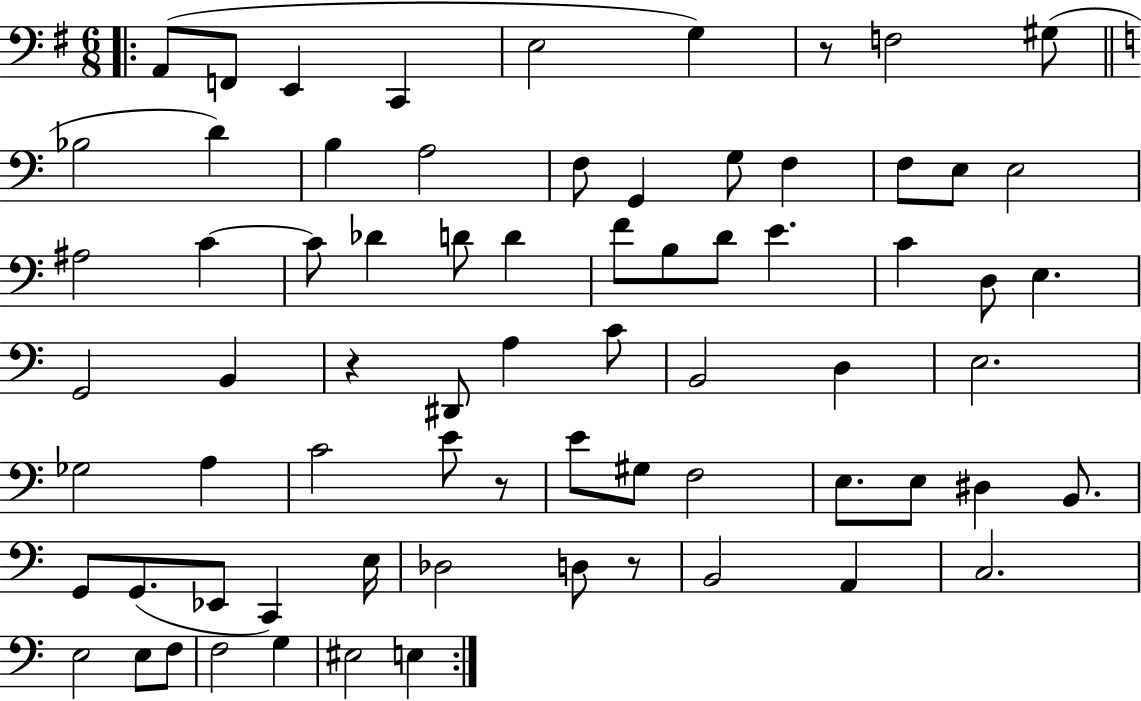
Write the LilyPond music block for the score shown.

{
  \clef bass
  \numericTimeSignature
  \time 6/8
  \key g \major
  \repeat volta 2 { \bar ".|:" a,8( f,8 e,4 c,4 | e2 g4) | r8 f2 gis8( | \bar "||" \break \key c \major bes2 d'4) | b4 a2 | f8 g,4 g8 f4 | f8 e8 e2 | \break ais2 c'4~ | c'8 des'4 d'8 d'4 | f'8 b8 d'8 e'4. | c'4 d8 e4. | \break g,2 b,4 | r4 dis,8 a4 c'8 | b,2 d4 | e2. | \break ges2 a4 | c'2 e'8 r8 | e'8 gis8 f2 | e8. e8 dis4 b,8. | \break g,8 g,8.( ees,8 c,4) e16 | des2 d8 r8 | b,2 a,4 | c2. | \break e2 e8 f8 | f2 g4 | eis2 e4 | }
}